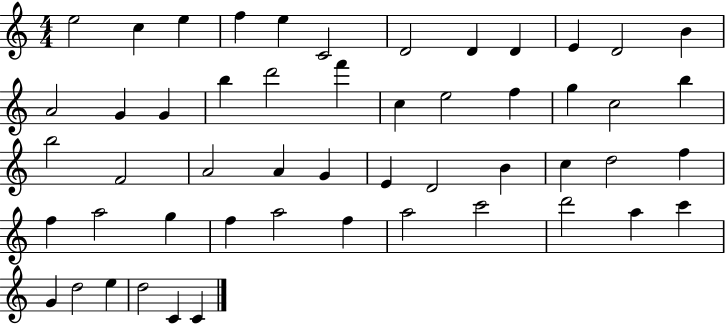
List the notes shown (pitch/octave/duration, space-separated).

E5/h C5/q E5/q F5/q E5/q C4/h D4/h D4/q D4/q E4/q D4/h B4/q A4/h G4/q G4/q B5/q D6/h F6/q C5/q E5/h F5/q G5/q C5/h B5/q B5/h F4/h A4/h A4/q G4/q E4/q D4/h B4/q C5/q D5/h F5/q F5/q A5/h G5/q F5/q A5/h F5/q A5/h C6/h D6/h A5/q C6/q G4/q D5/h E5/q D5/h C4/q C4/q